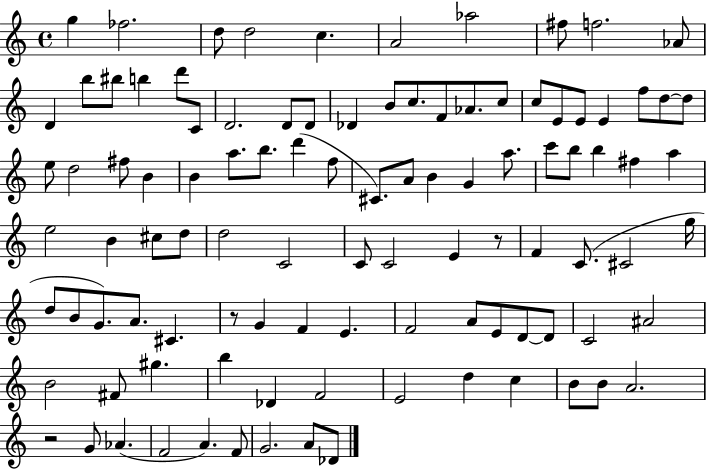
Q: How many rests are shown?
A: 3